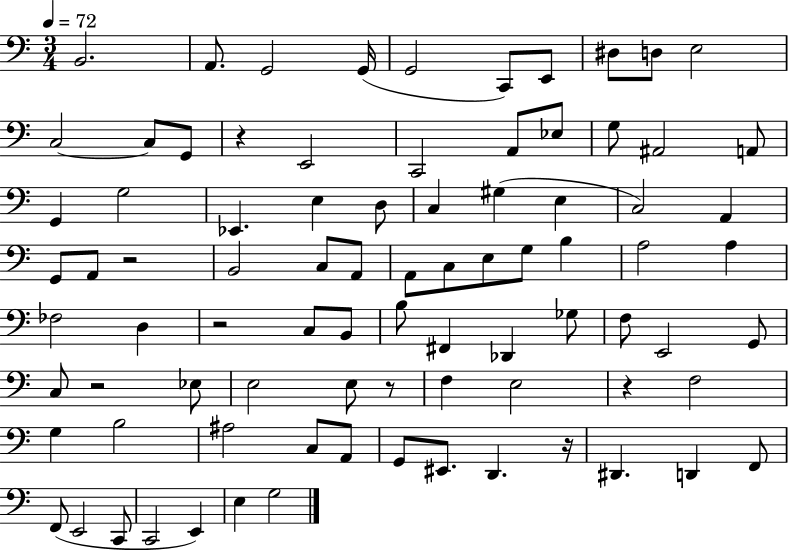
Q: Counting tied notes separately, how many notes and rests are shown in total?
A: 85